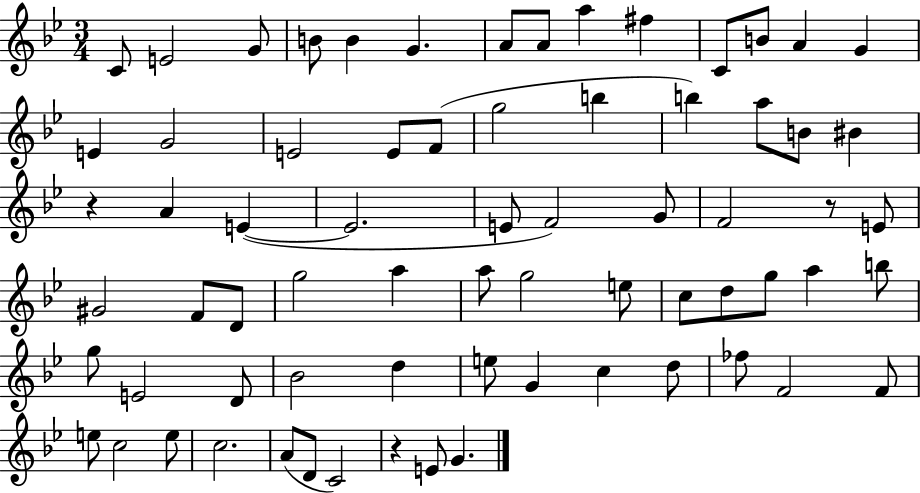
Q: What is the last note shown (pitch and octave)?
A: G4